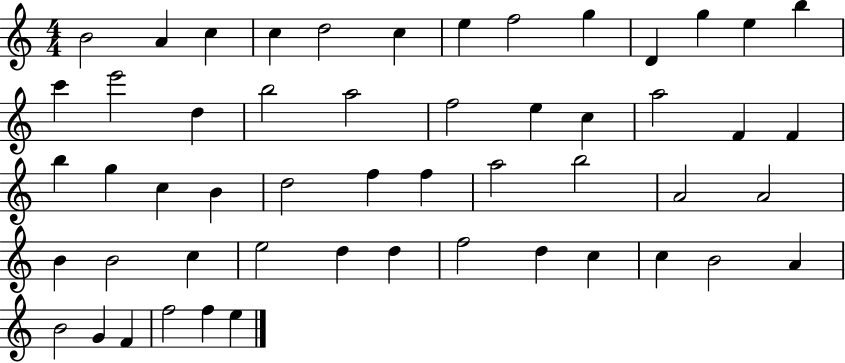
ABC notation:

X:1
T:
M:4/4
L:1/8
K:C
B4 A2 c2 | c2 d4 c2 | e2 f4 g2 | D2 g2 e2 b2 |
c'2 e'4 d2 | b4 a4 | f4 e2 c2 | a4 F2 F2 |
b2 g2 c2 B2 | d4 f2 f2 | a4 b4 | A4 A4 |
B2 B4 c2 | e4 d2 d2 | f4 d2 c2 | c2 B4 A2 |
B4 G2 F2 | f4 f2 e2 |]